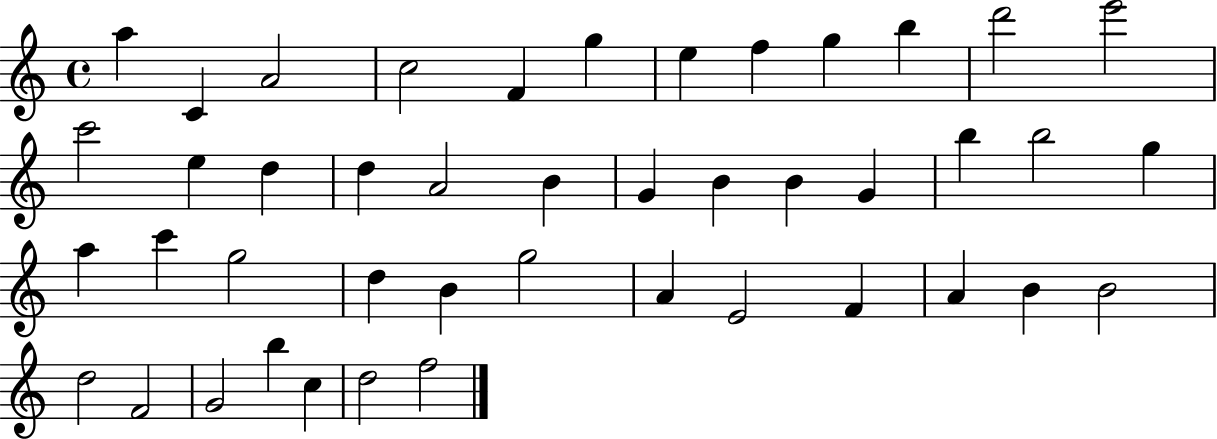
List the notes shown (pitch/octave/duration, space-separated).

A5/q C4/q A4/h C5/h F4/q G5/q E5/q F5/q G5/q B5/q D6/h E6/h C6/h E5/q D5/q D5/q A4/h B4/q G4/q B4/q B4/q G4/q B5/q B5/h G5/q A5/q C6/q G5/h D5/q B4/q G5/h A4/q E4/h F4/q A4/q B4/q B4/h D5/h F4/h G4/h B5/q C5/q D5/h F5/h